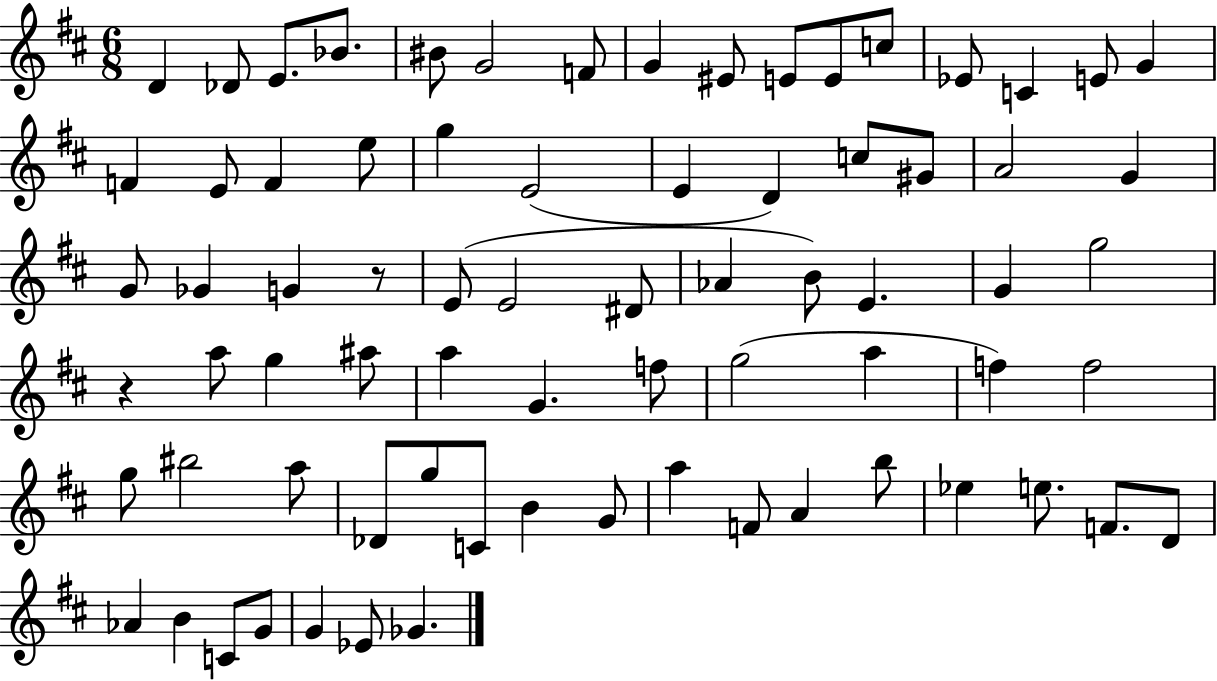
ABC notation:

X:1
T:
M:6/8
L:1/8
K:D
D2 _D E3/2 _B3/2 | ^B G4 =F | G2 ^E =E =E =c | _E =C2 =E G2 |
=F2 E =F2 e | g2 (E4 | E2 D2) =c ^G | A4 G2 |
G _G2 =G2 z | (E E4 ^D | _A2 B) E3 | G2 g4 |
z2 a g2 ^a | a2 G3 =f | (g4 a2 | =f2) =f4 |
g ^b4 a | _D g =C B2 G | a2 =F A2 b | _e2 =e3/2 =F3/2 D |
_A2 B2 =C G | G2 _E _G3 |]